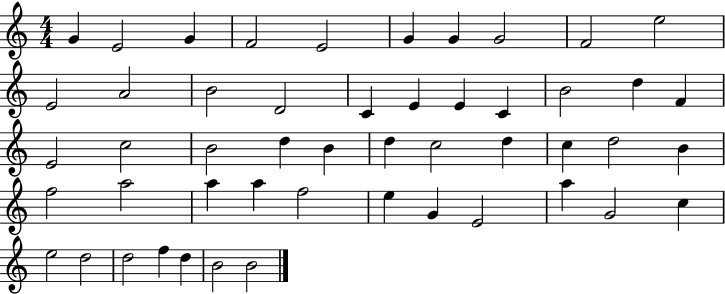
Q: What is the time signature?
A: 4/4